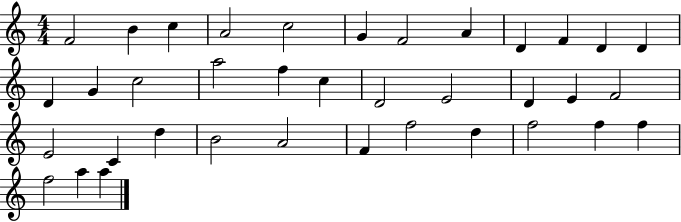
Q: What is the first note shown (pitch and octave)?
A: F4